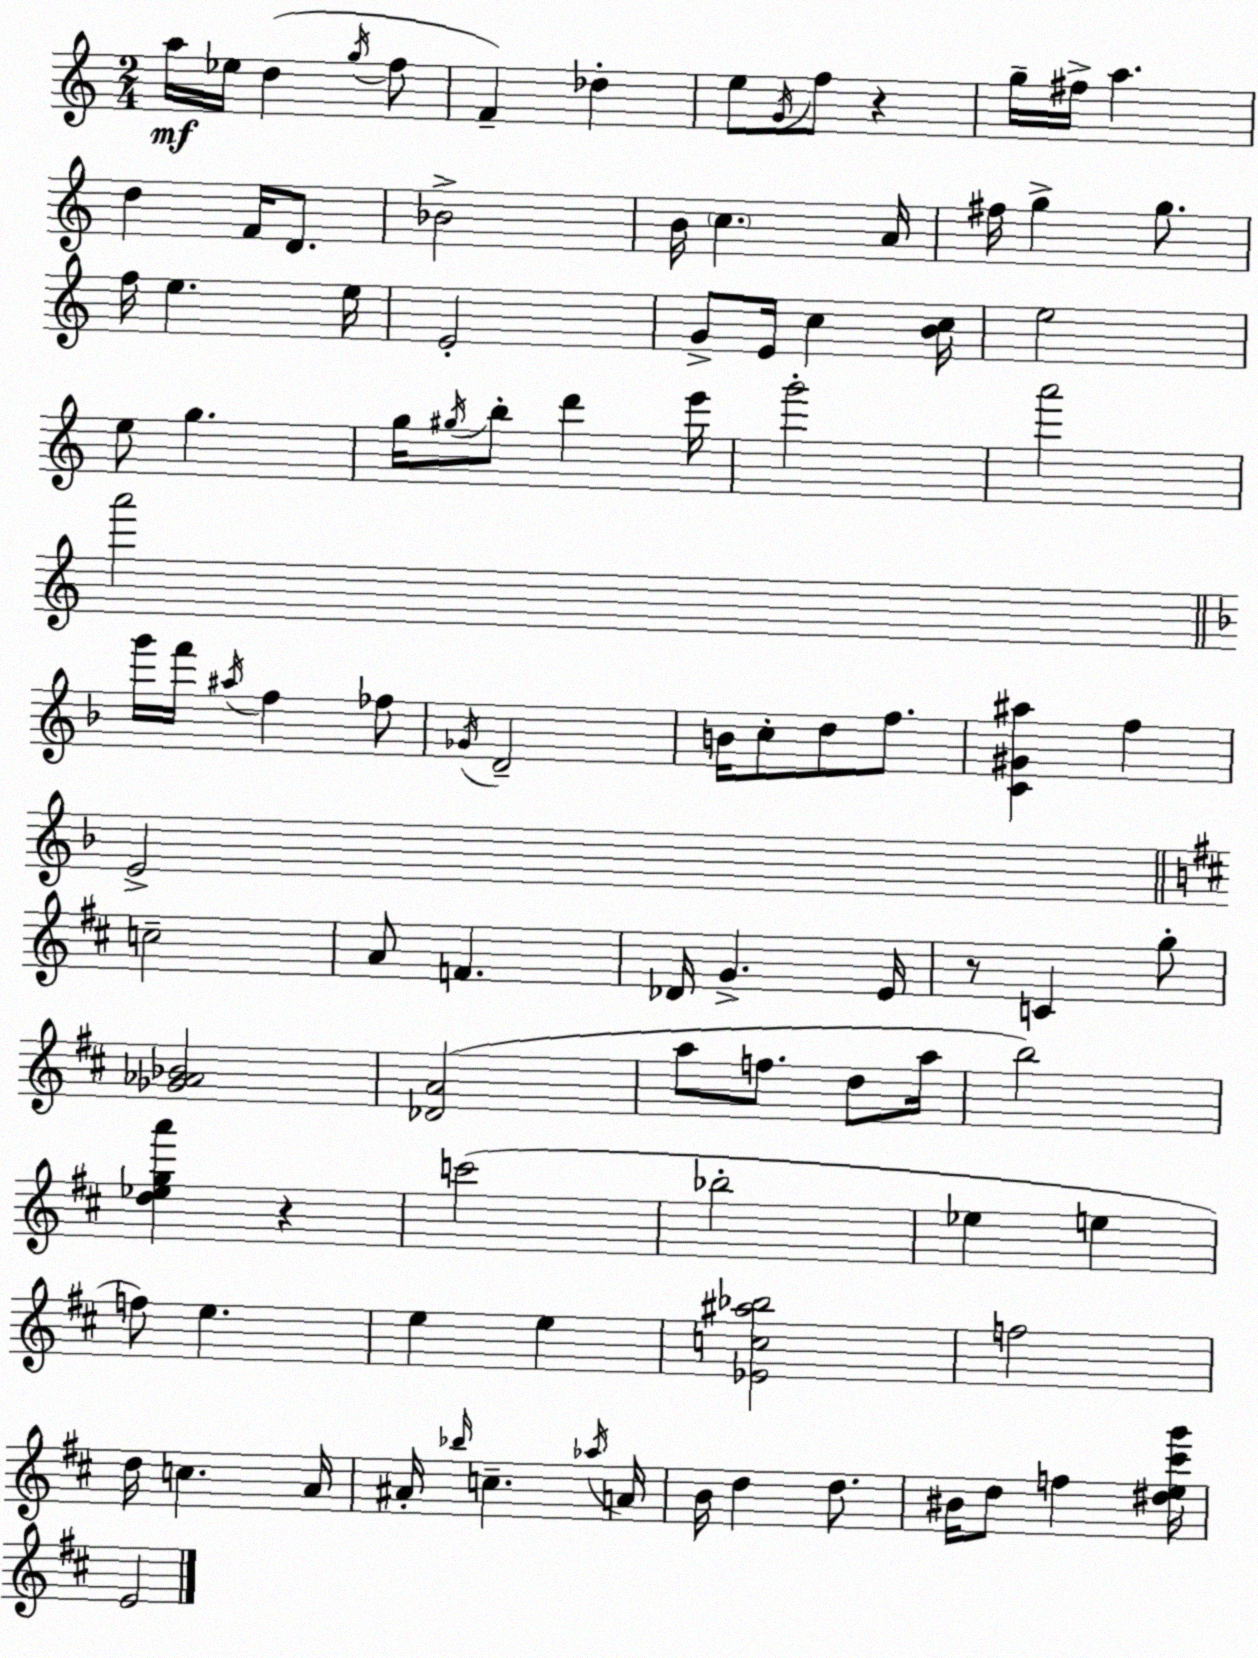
X:1
T:
M:2/4
L:1/8
K:C
!mf!a/2 _e/2 (d2 {/g/2} f | !tenuto!F2) ._d2 | e {/G/2} f z2 | !tenuto!g/2 !accent!^f/2 a3 |
d2 F/2 D3/2 | !accent!_B4 | B/2 c3 A/2 | ^f/2 !accent!g2 g3/2 |
f/2 e3 e/2 | .E4 | !accent!G E/2 c2 [Bc]/2 | e4 |
e g3 | g/2 {/^g/2} .b d'2 e'/2 | .g'4 | a'4 |
a'4 ||
K:Dm
g'/2 f'/2 {/^a/2} f2 _f | {/_G/2} !tenuto!D4 | =B/2 .c d f3/2 | [C^G^a]2 f2 |
!accent!E4 ||
K:D
!tenuto!=c4 | A =F3 | _D/2 !accent!G3 E/2 | z =C2 .g |
[_G_A_B]4 | ([_DA]4 | a =f3/2 d a/2 | b4) |
[d_ega']2 z2 | (=c'4 | ._b4 | _e2 =e2 |
=f) e3 | e2 e2 | [_E=c^a_b]4 | =f4 |
d/2 =c3 A/2 | .^A/2 {_b/2} !tenuto!=c3 {/_a/2} =A/2 | B/2 d2 d3/2 | ^B/2 d =f2 [^dec'g']/2 |
E4 |]